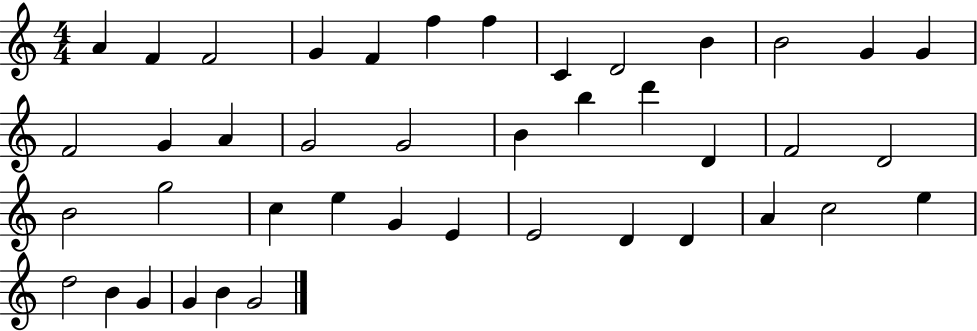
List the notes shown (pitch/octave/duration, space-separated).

A4/q F4/q F4/h G4/q F4/q F5/q F5/q C4/q D4/h B4/q B4/h G4/q G4/q F4/h G4/q A4/q G4/h G4/h B4/q B5/q D6/q D4/q F4/h D4/h B4/h G5/h C5/q E5/q G4/q E4/q E4/h D4/q D4/q A4/q C5/h E5/q D5/h B4/q G4/q G4/q B4/q G4/h